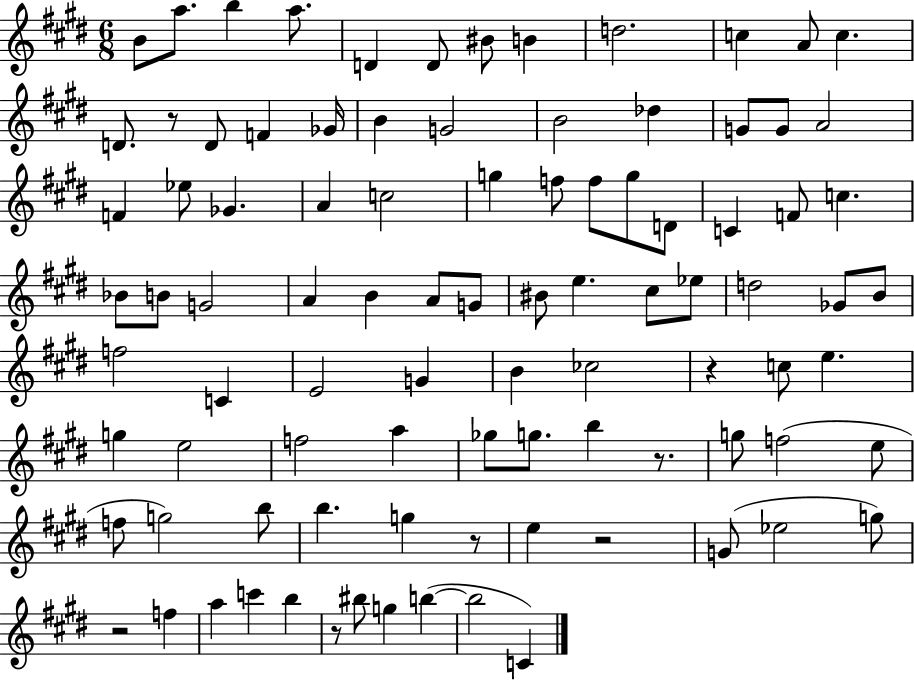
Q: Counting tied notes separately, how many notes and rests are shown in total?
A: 93